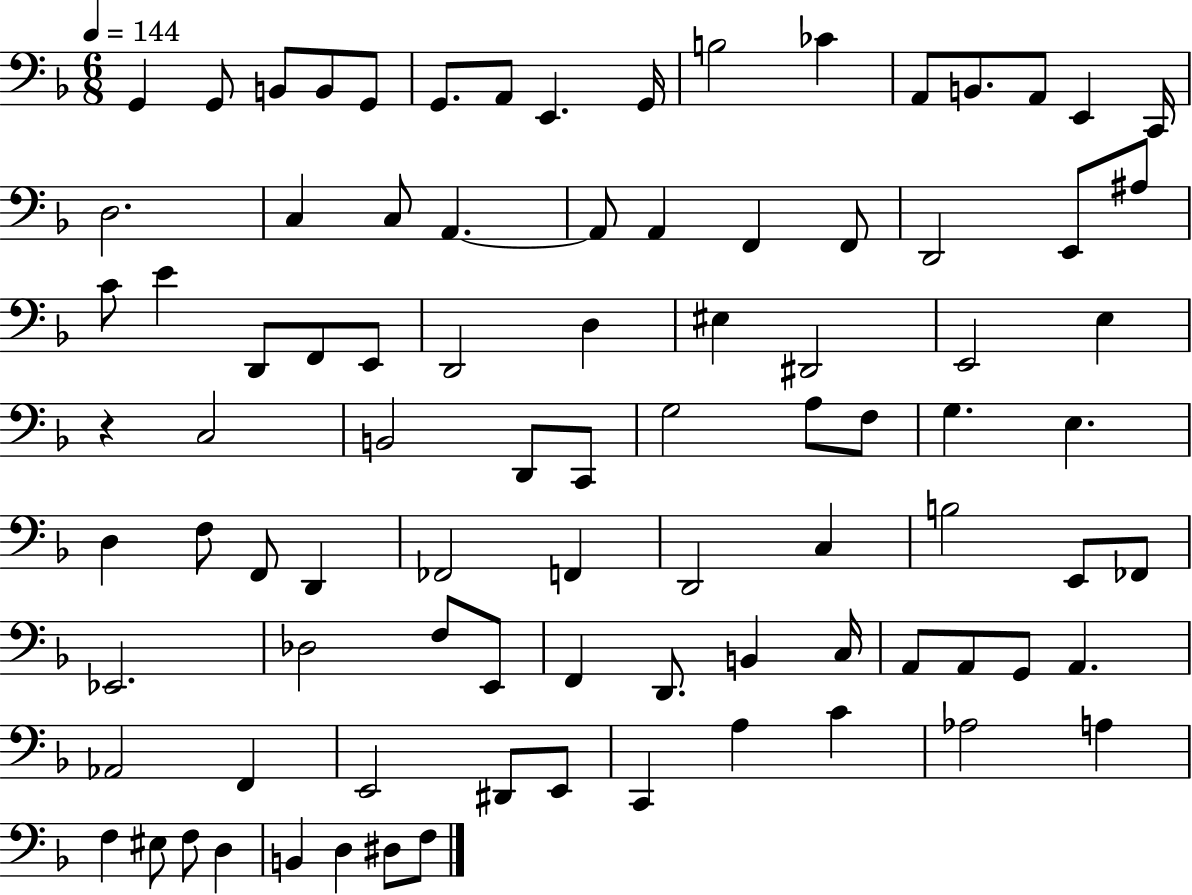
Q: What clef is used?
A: bass